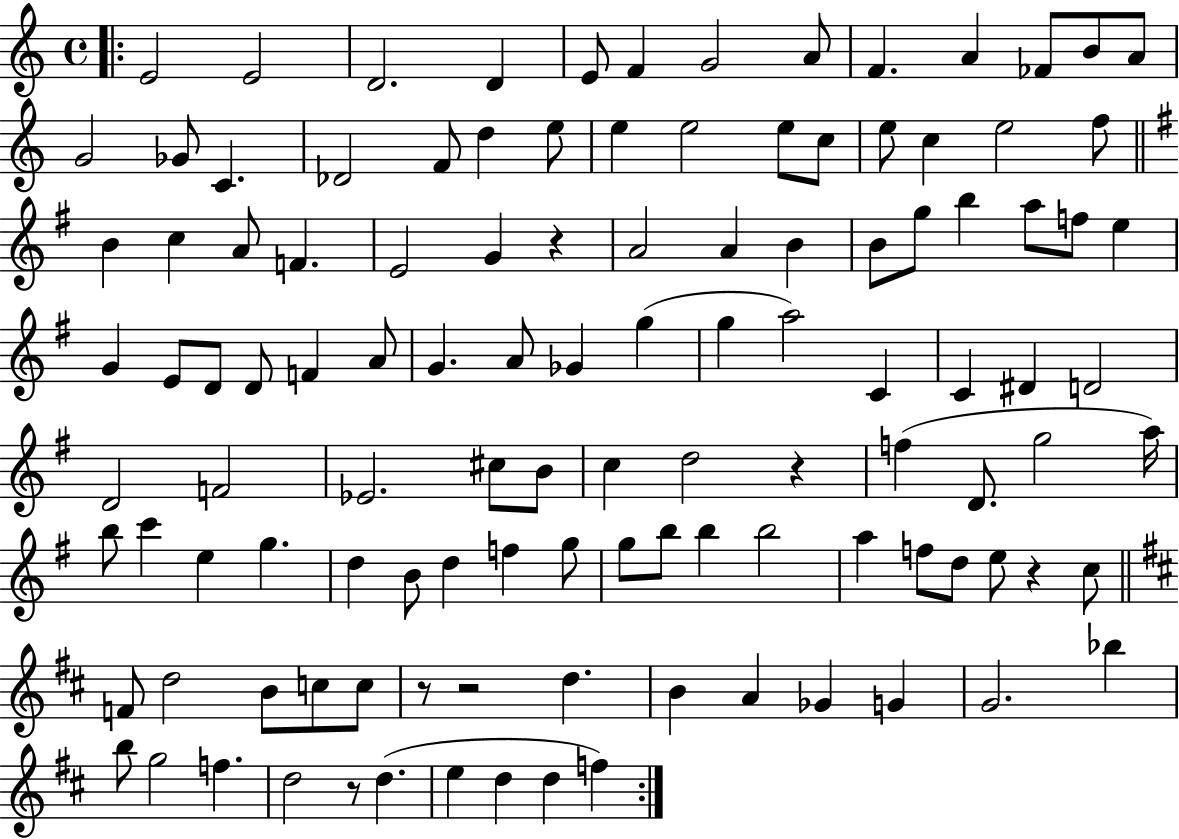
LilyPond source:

{
  \clef treble
  \time 4/4
  \defaultTimeSignature
  \key c \major
  \repeat volta 2 { \bar ".|:" e'2 e'2 | d'2. d'4 | e'8 f'4 g'2 a'8 | f'4. a'4 fes'8 b'8 a'8 | \break g'2 ges'8 c'4. | des'2 f'8 d''4 e''8 | e''4 e''2 e''8 c''8 | e''8 c''4 e''2 f''8 | \break \bar "||" \break \key g \major b'4 c''4 a'8 f'4. | e'2 g'4 r4 | a'2 a'4 b'4 | b'8 g''8 b''4 a''8 f''8 e''4 | \break g'4 e'8 d'8 d'8 f'4 a'8 | g'4. a'8 ges'4 g''4( | g''4 a''2) c'4 | c'4 dis'4 d'2 | \break d'2 f'2 | ees'2. cis''8 b'8 | c''4 d''2 r4 | f''4( d'8. g''2 a''16) | \break b''8 c'''4 e''4 g''4. | d''4 b'8 d''4 f''4 g''8 | g''8 b''8 b''4 b''2 | a''4 f''8 d''8 e''8 r4 c''8 | \break \bar "||" \break \key d \major f'8 d''2 b'8 c''8 c''8 | r8 r2 d''4. | b'4 a'4 ges'4 g'4 | g'2. bes''4 | \break b''8 g''2 f''4. | d''2 r8 d''4.( | e''4 d''4 d''4 f''4) | }
}